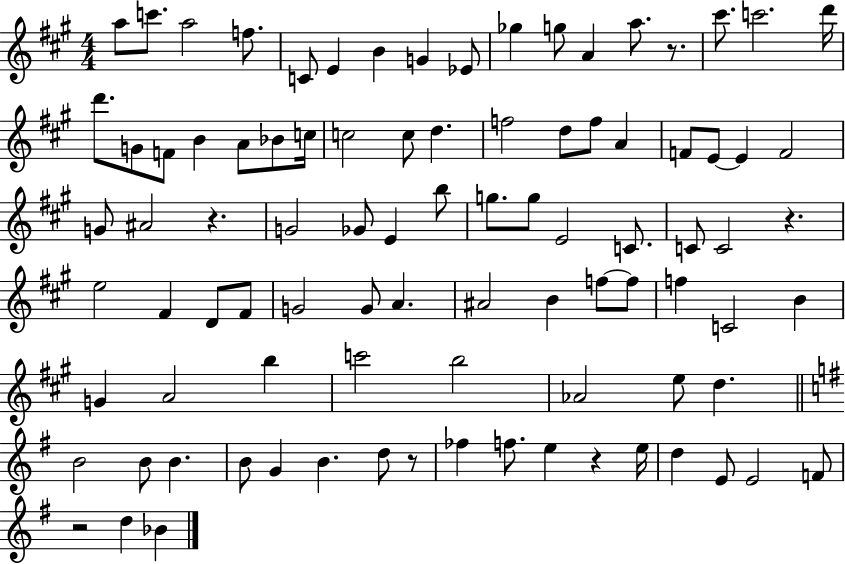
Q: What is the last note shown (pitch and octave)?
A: Bb4